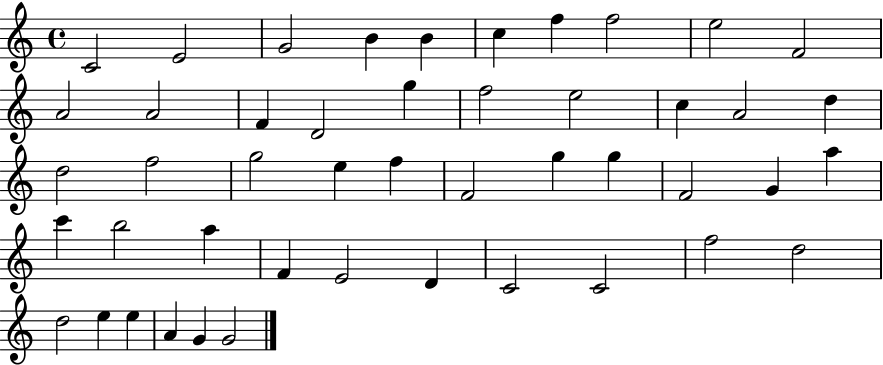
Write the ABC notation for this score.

X:1
T:
M:C
L:1/8
K:C
C4 E4 | G4 B2 B2 | c2 f2 f4 | e4 F4 |
A4 A4 | F2 D4 g2 | f4 e4 | c2 A4 d2 |
d4 f4 | g4 e2 f2 | F4 g2 g2 | F4 G2 a2 |
c'2 b4 a2 | F2 E4 D2 | C4 C4 | f4 d4 |
d4 e2 e2 | A2 G2 G4 |]